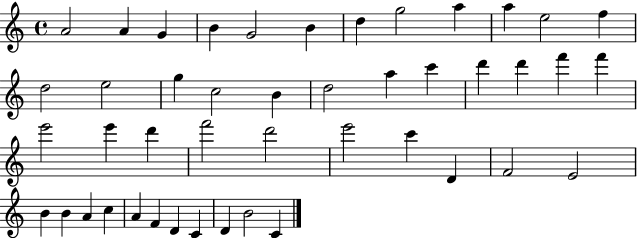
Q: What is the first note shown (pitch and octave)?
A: A4